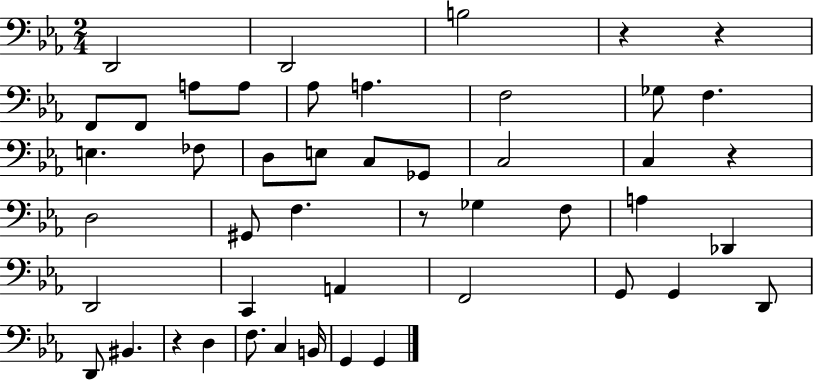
D2/h D2/h B3/h R/q R/q F2/e F2/e A3/e A3/e Ab3/e A3/q. F3/h Gb3/e F3/q. E3/q. Fb3/e D3/e E3/e C3/e Gb2/e C3/h C3/q R/q D3/h G#2/e F3/q. R/e Gb3/q F3/e A3/q Db2/q D2/h C2/q A2/q F2/h G2/e G2/q D2/e D2/e B#2/q. R/q D3/q F3/e. C3/q B2/s G2/q G2/q